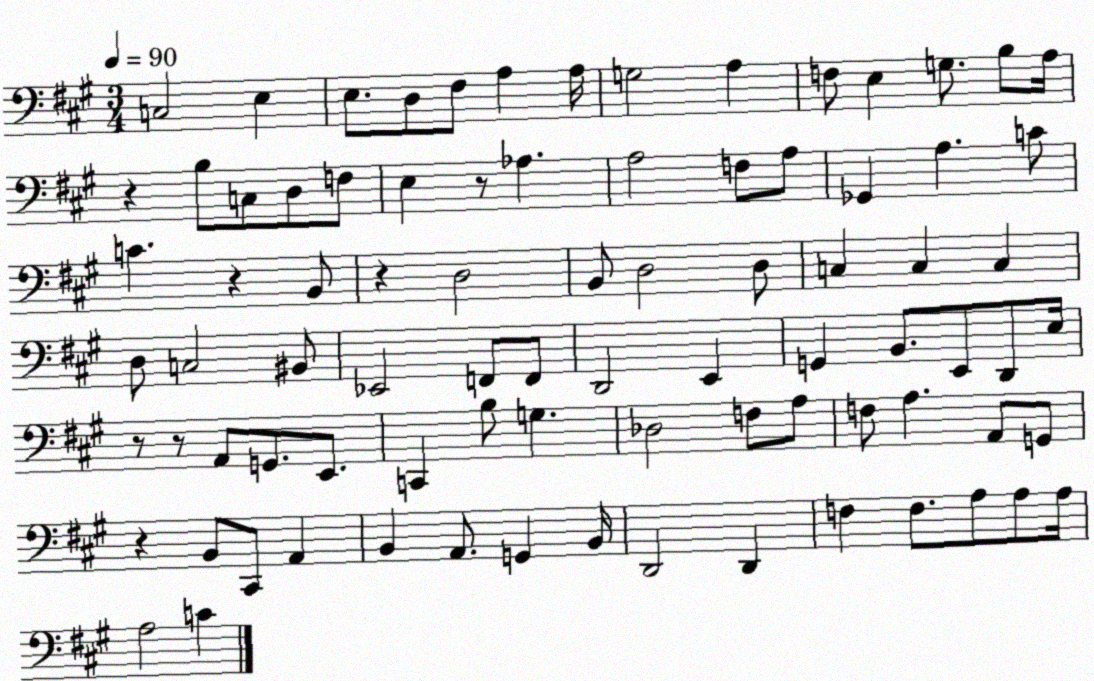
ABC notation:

X:1
T:
M:3/4
L:1/8
Q:1/4=90
K:A clef=bass
=C,4 E,2 | E,3/2 D, F, A,2 A,/2 | =G,4 A,2 | =F, E,2 =G,3/2 B, A,/2 |
z2 B, =C, D, =F, | E,2 z _A,3 | A,4 =F, A, | _G,,2 A,3 =C |
=C3 z2 B,, | z2 D,4 | B,, D,4 D, | =C,2 =C,2 =C,2 |
D, =C,4 ^B,, | _E,,4 =F,, =F,, | D,,4 E,,2 | =G,,2 B,,3/2 E,, D,, E,/2 |
z z A,, =G,,3/2 E,,3/2 | =C,,2 B, =G,3 | _D,4 =F, A, | =F, A,3 A,, =G,, |
z2 B,, C,, A,,2 | B,,2 A,,3/2 =G,,2 B,,/2 | D,,4 D,,2 | =F,2 =F,3/2 A, A, A,/2 |
A,4 =C2 |]